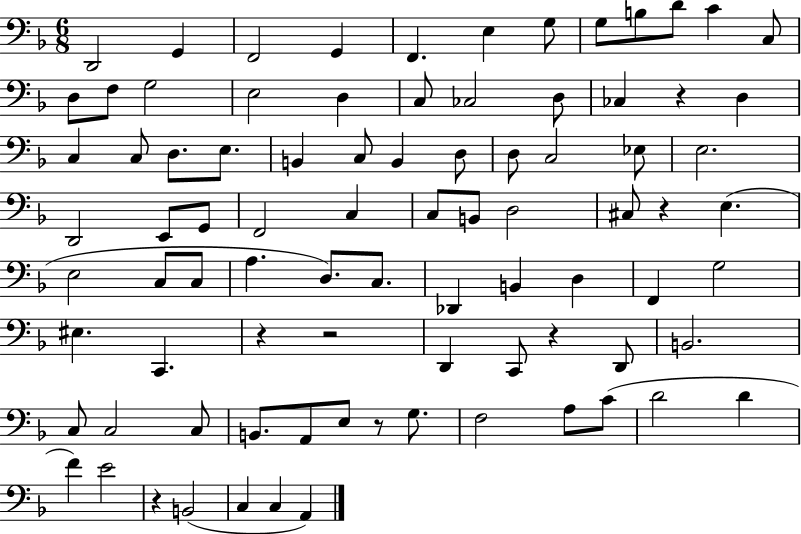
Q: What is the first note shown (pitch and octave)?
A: D2